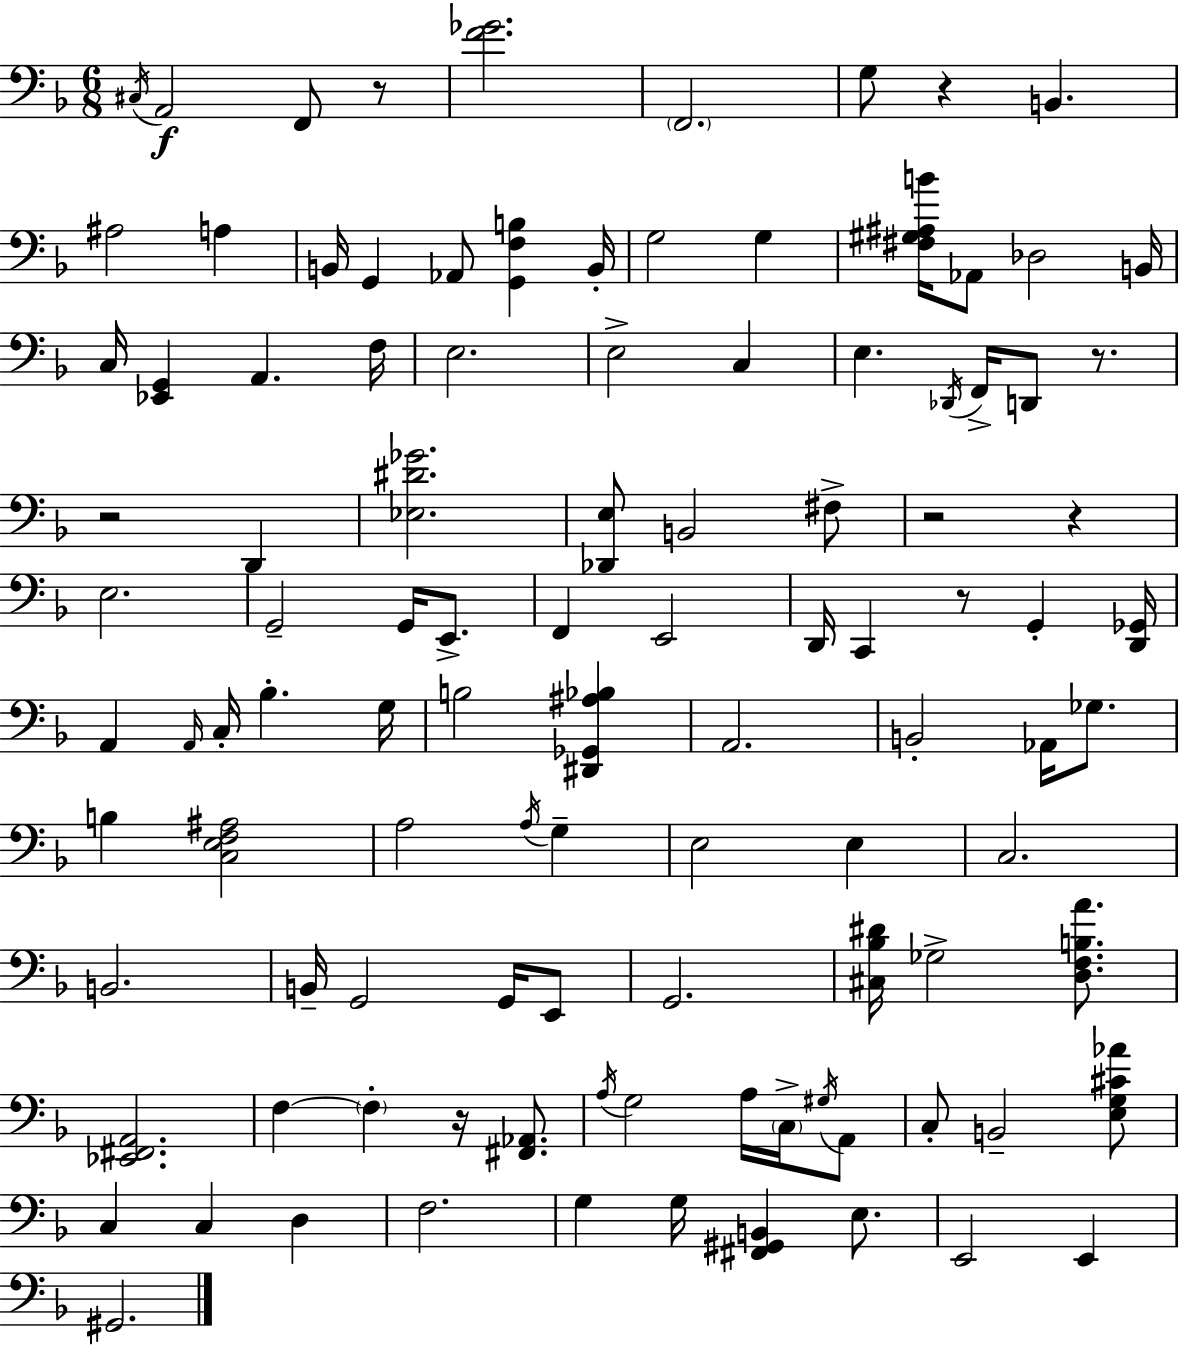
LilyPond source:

{
  \clef bass
  \numericTimeSignature
  \time 6/8
  \key d \minor
  \acciaccatura { cis16 }\f a,2 f,8 r8 | <f' ges'>2. | \parenthesize f,2. | g8 r4 b,4. | \break ais2 a4 | b,16 g,4 aes,8 <g, f b>4 b,16-. | g2 g4 | <fis gis ais b'>16 aes,8 des2 b,16 | \break c16 <ees, g,>4 a,4. f16 | e2. | e2-> c4 | e4. \acciaccatura { des,16 } f,16-> d,8 r8. | \break r2 d,4 | <ees dis' ges'>2. | <des, e>8 b,2 fis8-> | r2 r4 | \break e2. | g,2-- g,16 e,8.-> | f,4 e,2 | d,16 c,4 r8 g,4-. <d, ges,>16 | \break a,4 \grace { a,16 } c16-. bes4.-. g16 | b2 <dis, ges, ais bes>4 | a,2. | b,2-. aes,16 ges8. | \break b4 <c e f ais>2 | a2 \acciaccatura { a16 } g4-- | e2 e4 | c2. | \break b,2. | b,16-- g,2 g,16 e,8 | g,2. | <cis bes dis'>16 ges2-> <d f b a'>8. | \break <ees, fis, a,>2. | f4~ \parenthesize f4-. r16 <fis, aes,>8. | \acciaccatura { a16 } g2 a16 \parenthesize c16-> \acciaccatura { gis16 } a,8 | c8-. b,2-- <e g cis' aes'>8 | \break c4 c4 d4 | f2. | g4 g16 <fis, gis, b,>4 e8. | e,2 e,4 | \break gis,2. | \bar "|."
}